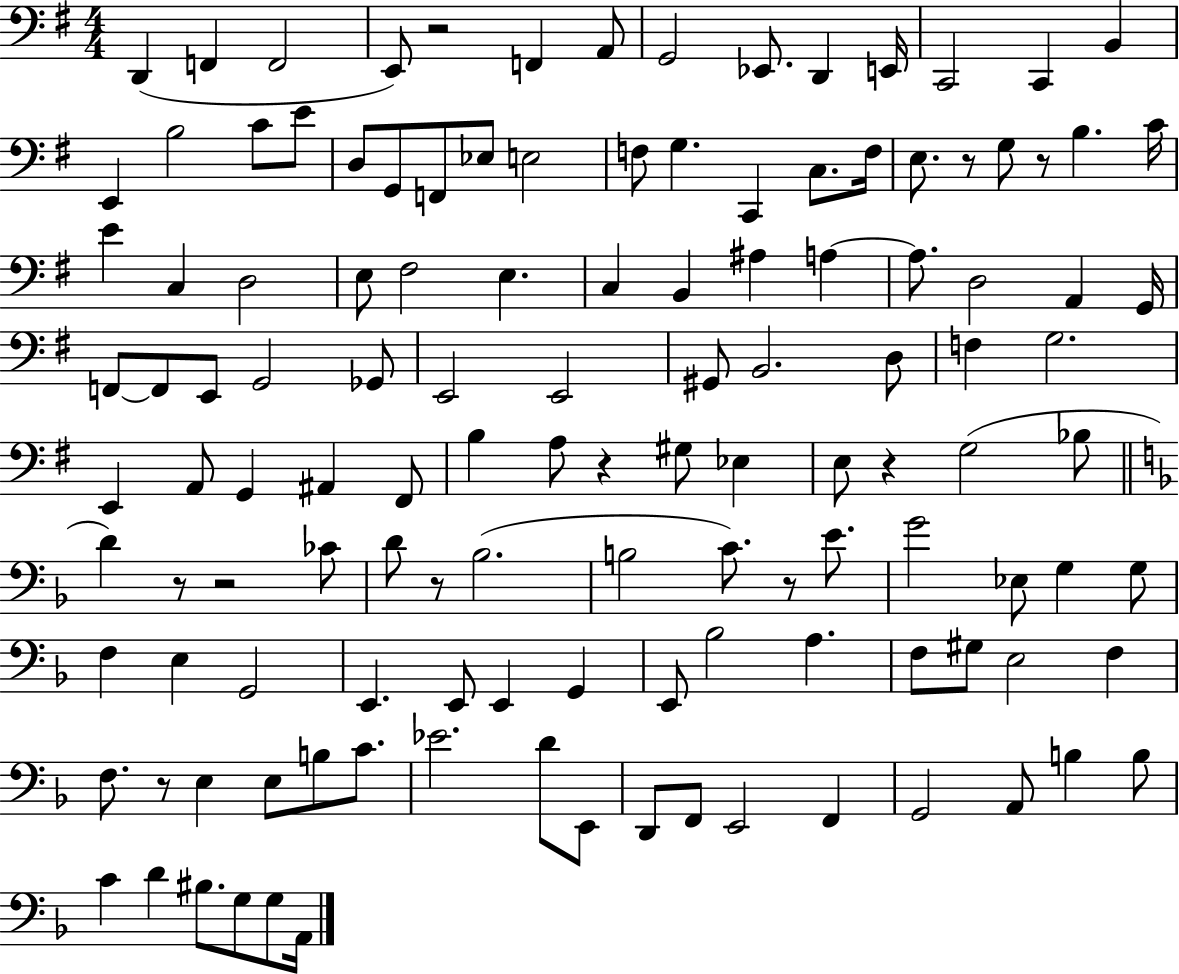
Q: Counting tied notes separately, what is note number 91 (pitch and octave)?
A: F3